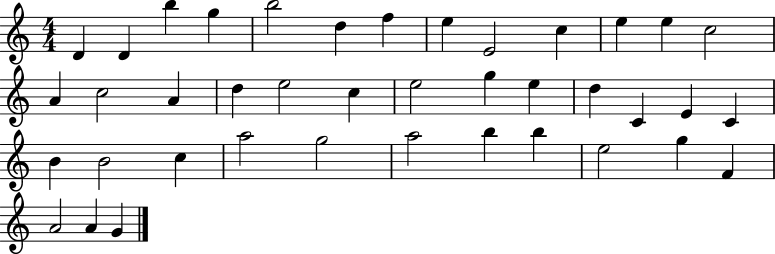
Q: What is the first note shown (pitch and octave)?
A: D4